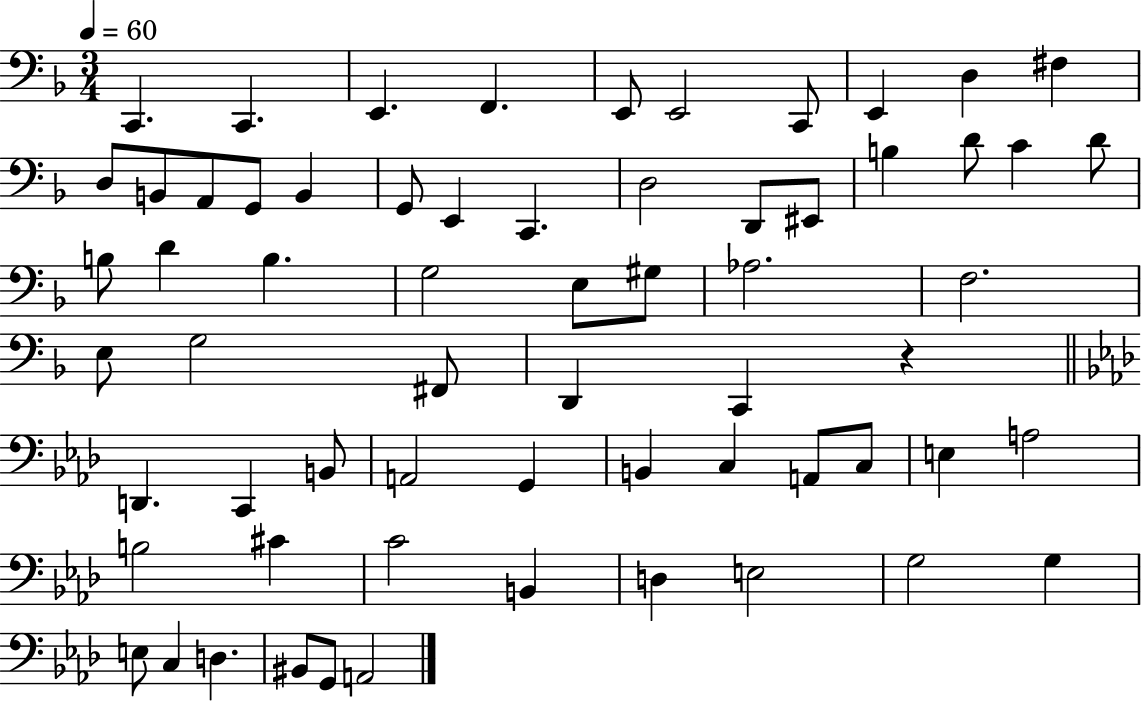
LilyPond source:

{
  \clef bass
  \numericTimeSignature
  \time 3/4
  \key f \major
  \tempo 4 = 60
  c,4. c,4. | e,4. f,4. | e,8 e,2 c,8 | e,4 d4 fis4 | \break d8 b,8 a,8 g,8 b,4 | g,8 e,4 c,4. | d2 d,8 eis,8 | b4 d'8 c'4 d'8 | \break b8 d'4 b4. | g2 e8 gis8 | aes2. | f2. | \break e8 g2 fis,8 | d,4 c,4 r4 | \bar "||" \break \key f \minor d,4. c,4 b,8 | a,2 g,4 | b,4 c4 a,8 c8 | e4 a2 | \break b2 cis'4 | c'2 b,4 | d4 e2 | g2 g4 | \break e8 c4 d4. | bis,8 g,8 a,2 | \bar "|."
}